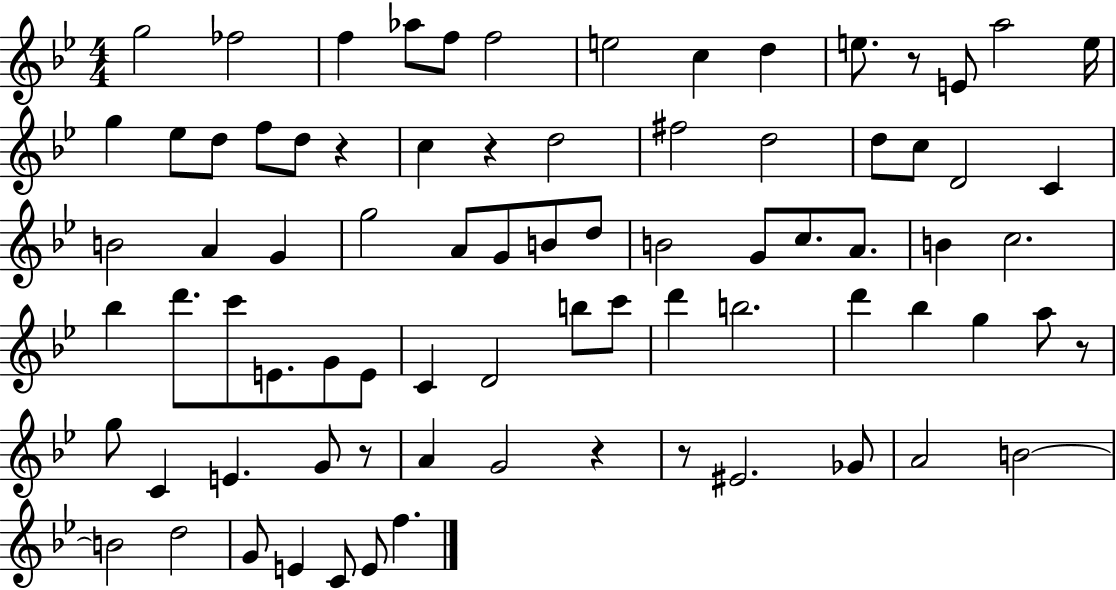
X:1
T:
M:4/4
L:1/8
K:Bb
g4 _f4 | f2 _a f f4 | =e4 c2 d2 | =e3/2 z =E a4 =e/2 |
g2 e d f d z2 | c2 z2 d4 | ^f4 d4 | d c D4 C2 |
=B4 A2 G2 | g4 A G =B d | =B4 G c3/2 A3/2 | =B2 c6 |
b2 d'3/2 c' =E3/2 G =E | C2 D4 =b c' | d'2 =b6 | d'2 b2 g2 a z |
g C2 =E3 G z | A2 G4 z2 | z ^E6 _G | A4 =B4- |
=B4 d4 | G =E2 C =E f3 |]